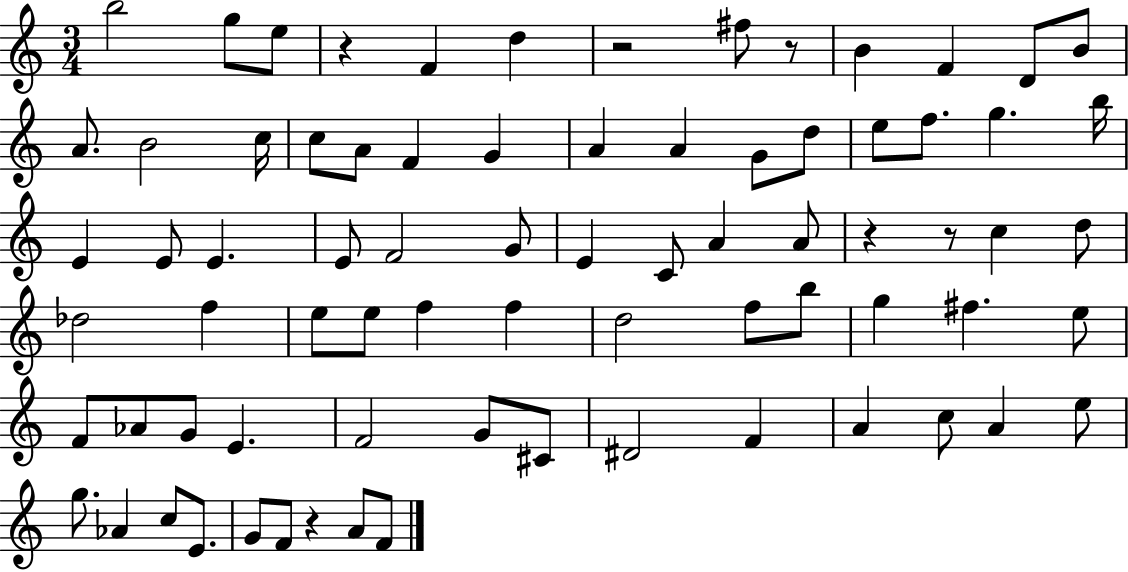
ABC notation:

X:1
T:
M:3/4
L:1/8
K:C
b4 g e | z2 F2 d2 | z4 ^f z | B2 F2 D B |
A3/2 B4 c/2 | c A F2 G2 | A2 A2 G d | e f3/2 g3 b/2 |
E2 E E3 | E F4 G | E2 C A2 A | z2 z c2 d |
_d4 f2 | e e f2 f2 | d4 f b | g2 ^f3 e |
F _A G E3 | F4 G ^C | ^D4 F2 | A2 c A2 e |
g3/2 _A2 c E3/2 | G F z2 A F |]